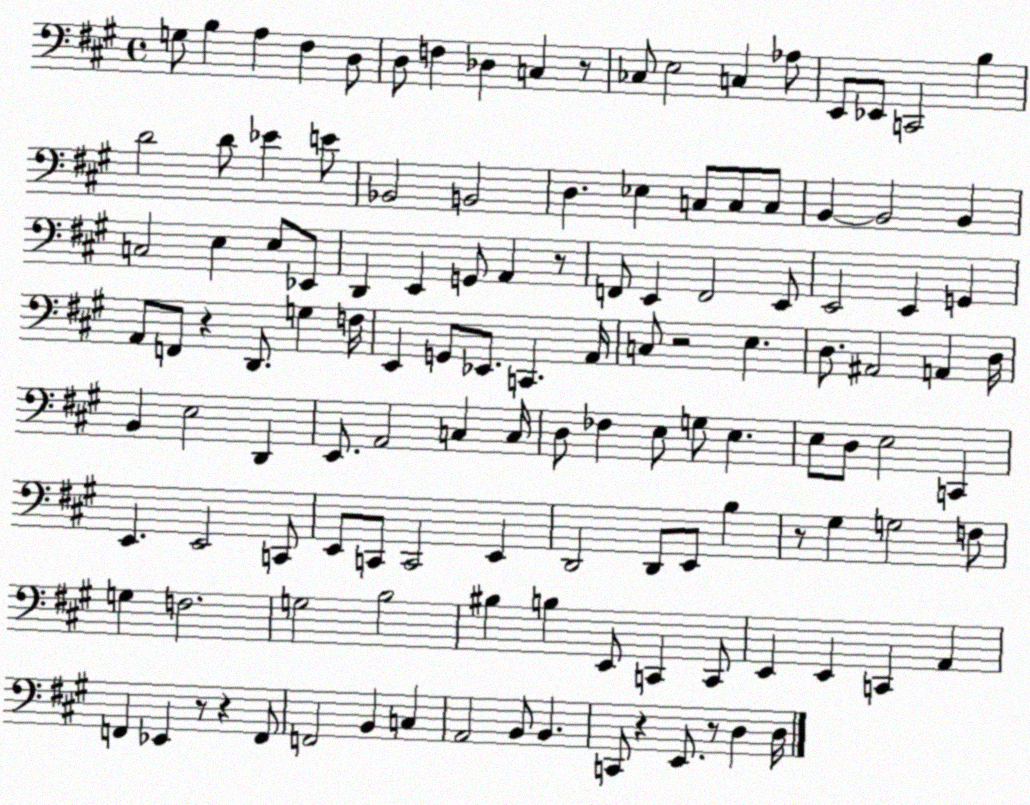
X:1
T:
M:C
L:1/8
K:A clef=bass
=G, B,2 A,2 F,2 D, | D, =F,2 _D,2 =C,2 z | _C, E,4 =C,2 _A, | E,, _E,, =C,,4 B,2 |
D4 D _E2 =E | _B,,4 =B,,4 | D,3 _E,2 =C, =C, =C, | B,,2- B,,4 B,,2 |
=C,4 E,2 E, _E,, | D,,2 E,,2 =G,, A,,2 z | =F,, E,,2 =F,,4 E,, | E,,4 E,,2 =G,,2 |
A,, =F,, z2 D,,3/2 =G,2 =F,/2 | E,,2 =G,, _E,,3/2 =C,,3 A,,/2 | =C, z4 E,3 | D,3/2 ^A,,4 =A,,2 D,/2 |
B,,2 E,4 D,,2 | E,,3/2 A,,4 =C,2 =C,/2 | D, _F,2 E, =G, E,3 | E, D, E,4 =C,,2 |
E,,3 E,,4 =C,, | E,, =C,, =C,,4 E,,2 | D,,4 D,, E,, B,2 | z G,2 =G,4 =F, |
=G,2 =F,6 | =G,4 B,4 | ^B,2 =B,2 E,, =C,,2 =C,, | E,,2 E,,2 =C,,2 A,,2 |
=F,,2 _E,,2 z z2 =F,, | =F,,4 B,,2 =C,2 | A,,4 B,, B,,3 | =C,, z2 E,,3/2 z D,2 D,/2 |]